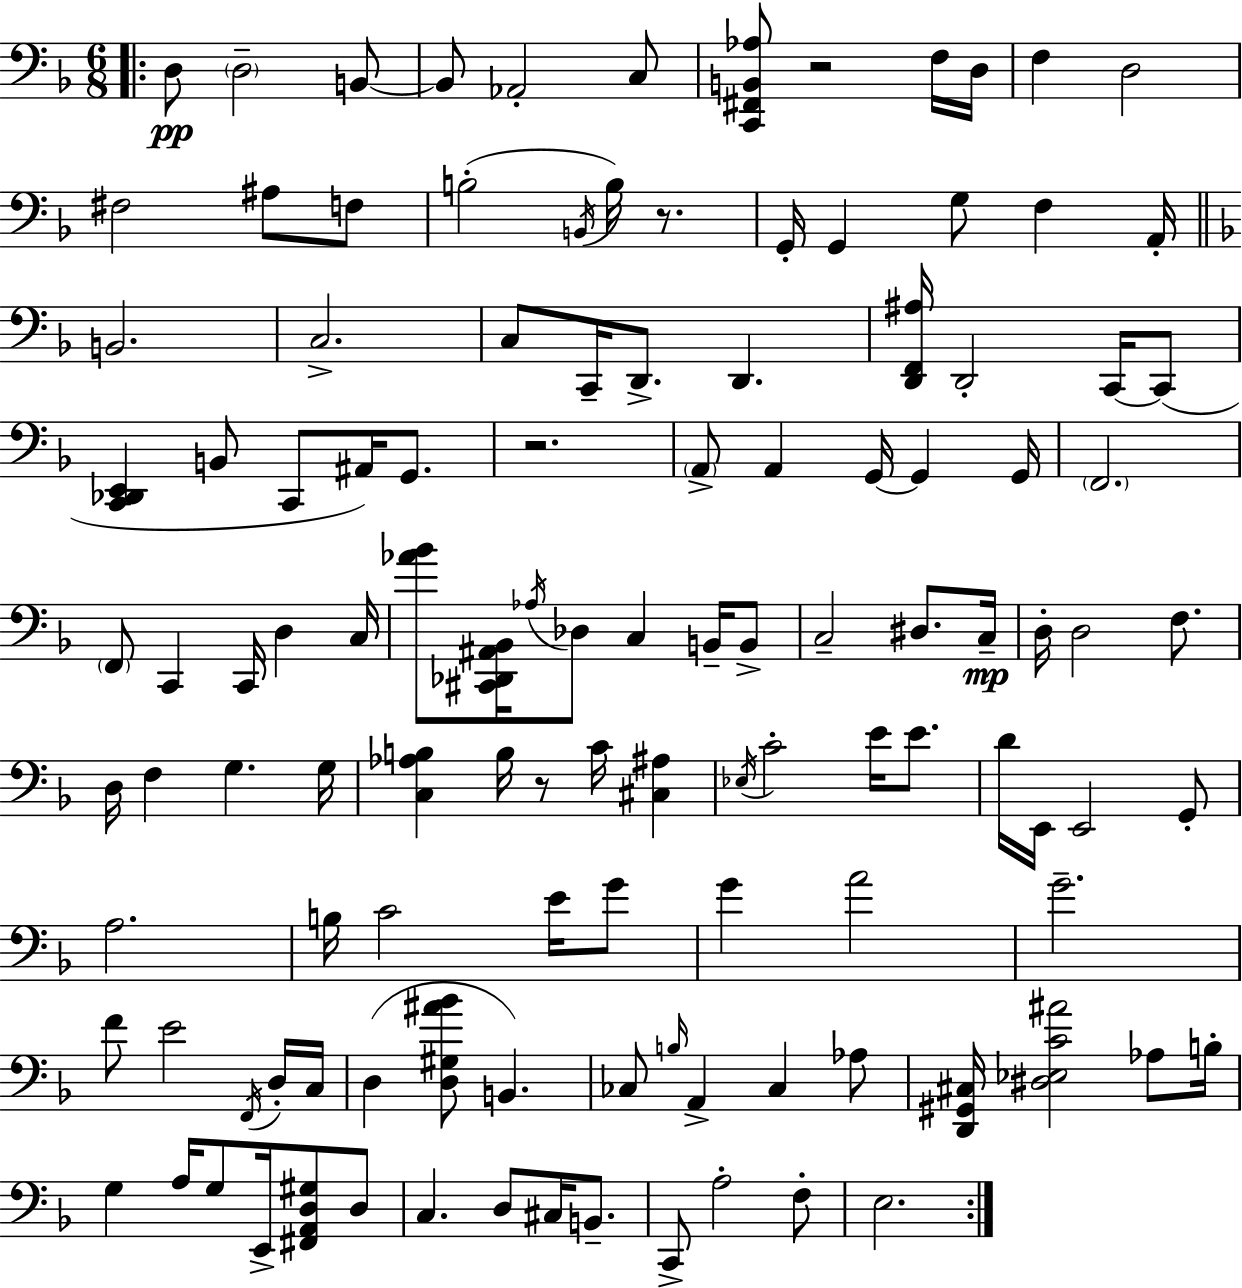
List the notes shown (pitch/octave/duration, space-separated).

D3/e D3/h B2/e B2/e Ab2/h C3/e [C2,F#2,B2,Ab3]/e R/h F3/s D3/s F3/q D3/h F#3/h A#3/e F3/e B3/h {B2/s} B3/s R/e. G2/s G2/q G3/e F3/q A2/s B2/h. C3/h. C3/e C2/s D2/e. D2/q. [D2,F2,A#3]/s D2/h C2/s C2/e [C2,Db2,E2]/q B2/e C2/e A#2/s G2/e. R/h. A2/e A2/q G2/s G2/q G2/s F2/h. F2/e C2/q C2/s D3/q C3/s [Ab4,Bb4]/e [C#2,Db2,A#2,Bb2]/s {Ab3/s} Db3/e C3/q B2/s B2/e C3/h D#3/e. C3/s D3/s D3/h F3/e. D3/s F3/q G3/q. G3/s [C3,Ab3,B3]/q B3/s R/e C4/s [C#3,A#3]/q {Eb3/s} C4/h E4/s E4/e. D4/s E2/s E2/h G2/e A3/h. B3/s C4/h E4/s G4/e G4/q A4/h G4/h. F4/e E4/h {F2/s} D3/s C3/s D3/q [D3,G#3,A#4,Bb4]/e B2/q. Cb3/e {B3/s} A2/q Cb3/q Ab3/e [D2,G#2,C#3]/s [D#3,Eb3,C4,A#4]/h Ab3/e B3/s G3/q A3/s G3/e E2/s [F#2,A2,D3,G#3]/e D3/e C3/q. D3/e C#3/s B2/e. C2/e A3/h F3/e E3/h.